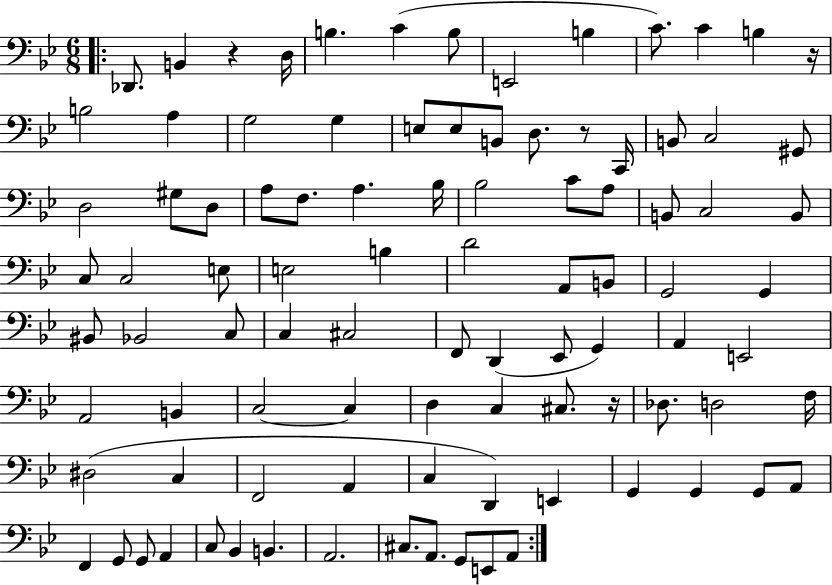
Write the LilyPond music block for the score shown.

{
  \clef bass
  \numericTimeSignature
  \time 6/8
  \key bes \major
  \repeat volta 2 { \bar ".|:" des,8. b,4 r4 d16 | b4. c'4( b8 | e,2 b4 | c'8.) c'4 b4 r16 | \break b2 a4 | g2 g4 | e8 e8 b,8 d8. r8 c,16 | b,8 c2 gis,8 | \break d2 gis8 d8 | a8 f8. a4. bes16 | bes2 c'8 a8 | b,8 c2 b,8 | \break c8 c2 e8 | e2 b4 | d'2 a,8 b,8 | g,2 g,4 | \break bis,8 bes,2 c8 | c4 cis2 | f,8 d,4( ees,8 g,4) | a,4 e,2 | \break a,2 b,4 | c2~ c4 | d4 c4 cis8. r16 | des8. d2 f16 | \break dis2( c4 | f,2 a,4 | c4 d,4) e,4 | g,4 g,4 g,8 a,8 | \break f,4 g,8 g,8 a,4 | c8 bes,4 b,4. | a,2. | cis8. a,8. g,8 e,8 a,8 | \break }
}